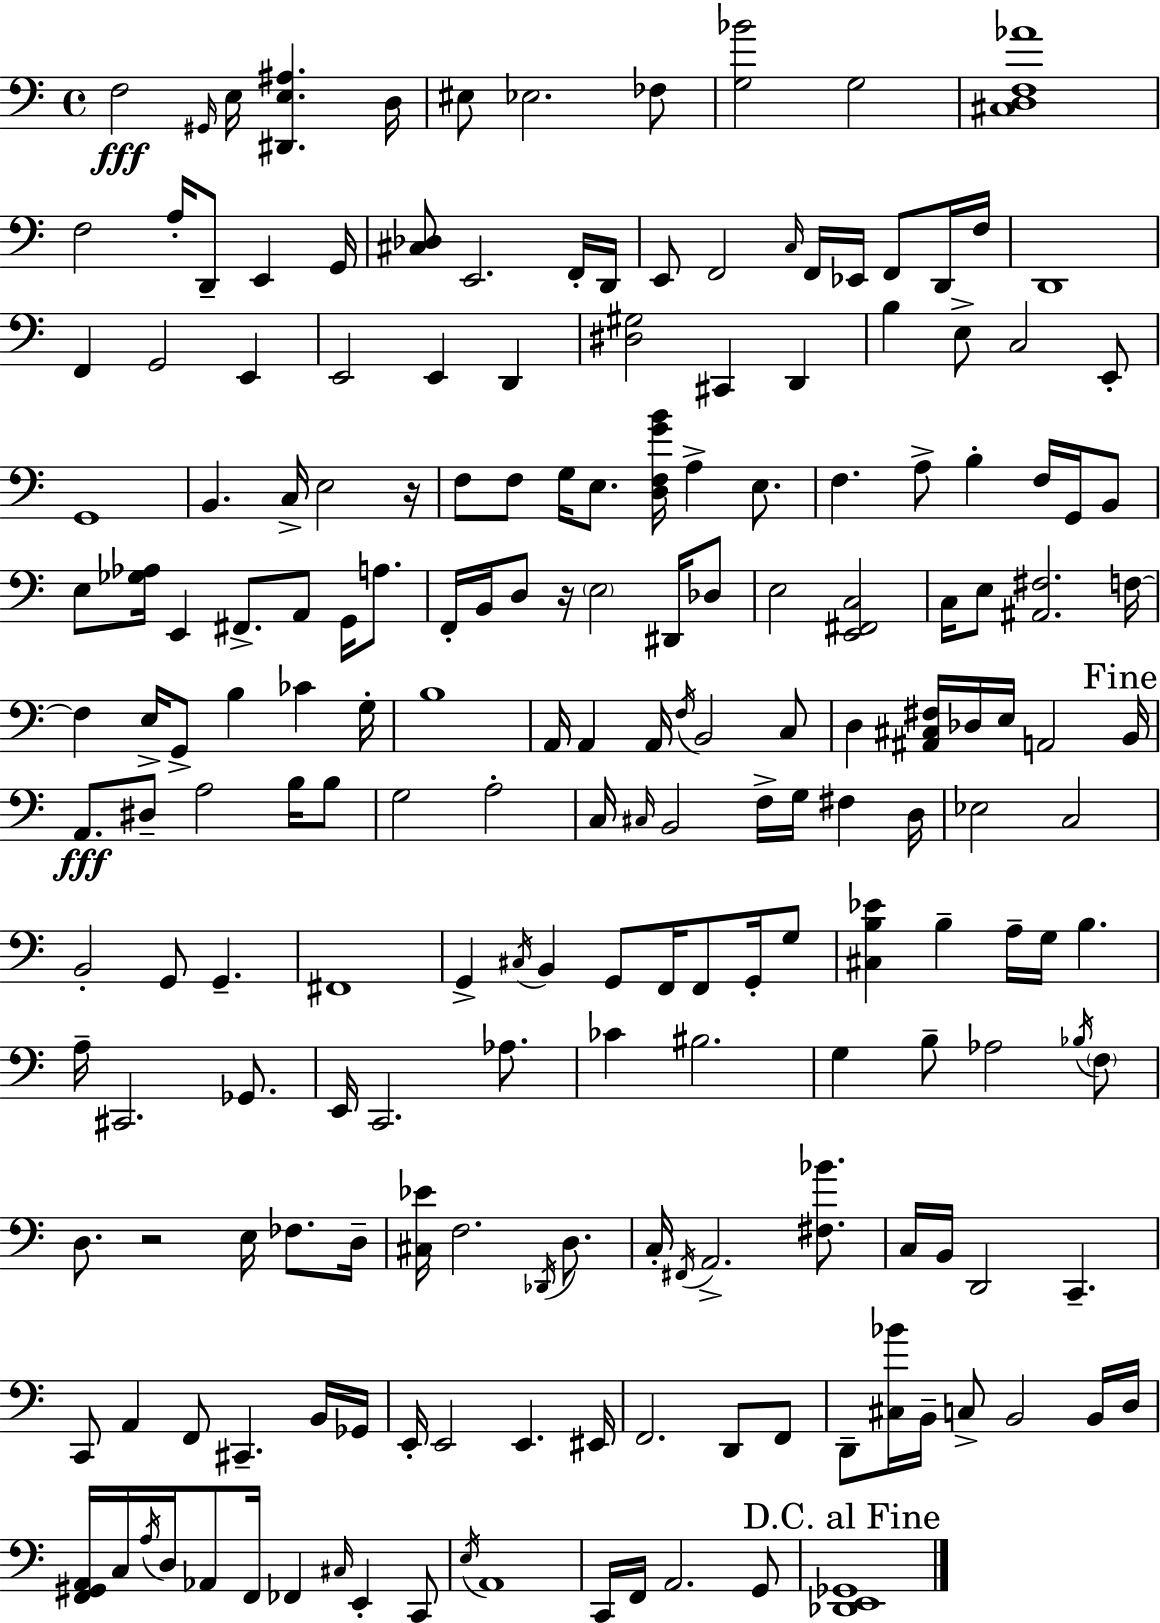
X:1
T:
M:C
L:1/8
K:Am clef=bass
!fff!F,4 {^G,,/2} E,/2 [^D,,E,^A,]3 =D,/2 | ^E, _E,6 _F, | [G,_B]4 G,4 | [^C,D,F,_A]8 |
F,4 .A,/2 !tenuto!D,, E,,2 G,,/2 | [^C,_D,] E,,6 .F,,/2 =D,,/2 | E,, F,,4 {C,/2} F,,/2 _E,,/2 F,, D,,/2 F,/2 | D,,8 |
F,,2 G,,4 E,,2 | E,,4 E,,2 D,,2 | [^D,^G,]4 ^C,,2 =D,,2 | B,2 !accent!E, C,4 .E,, |
G,,8 | B,,3 !accent!C,/2 E,4 z/2 | F, F, G,/2 E,3/2 [D,F,GB]/2 !accent!A,2 E,3/2 | F,3 !accent!A, .B,2 F,/2 G,,/2 B,, |
E, [_G,_A,]/2 E,,2 !accent!^F,,3/2 =A,, =G,,/2 =A,3/2 | .F,,/2 B,,/2 D, z/2 E,4 ^D,,/2 _D, | E,4 [E,,^F,,C,]4 | C,/2 E, [^A,,^F,]6 =F,/2- |
F,2 !accent!E,/2 !accent!G,, B,2 _C2 .G,/2 | B,8 | A,,/2 A,,2 A,,/2 {/F,/2} B,,4 C, | D,2 [^A,,^C,^F,]/2 _D,/2 E,/2 =A,,4 B,,/2 "^Fine"|
!fff!A,,3/2 !tenuto!^D, A,4 B,/2 B, | G,4 .A,4 | C,/2 {^C,/2} B,,4 !accent!F,/2 G,/2 ^F,2 D,/2 | _E,4 C,4 |
.B,,4 G,, !tenuto!G,,3 | ^F,,8 | !accent!G,,2 {/^C,/2} B,,2 G,, F,,/2 F,, .G,,/2 G, | [^C,B,_E]2 !tenuto!B,2 !tenuto!A,/2 G,/2 B,3 |
!tenuto!A,/2 ^C,,6 _G,,3/2 | E,,/2 C,,6 _A,3/2 | _C2 ^B,6 | G,2 !tenuto!B, _A,4 {/_B,/2} F, |
D,3/2 z4 E,/2 _F,3/2 !tenuto!D,/2 | [^C,_E]/2 F,6 {/_D,,/2} =D,3/2 | .C,/2 {/^F,,/2} !accent!A,,6 [^F,_B]3/2 | C,/2 B,,/2 D,,4 !tenuto!C,,3 |
C,, A,,2 F,, !tenuto!^C,,3 B,,/2 _G,,/2 | .E,,/2 E,,4 E,,3 ^E,,/2 | F,,6 D,, F,, | !tenuto!D,, [^C,_B]/2 !tenuto!=B,,/2 !accent!=C, =B,,4 =B,,/2 D,/2 |
[F,,^G,,A,,]/2 C,/2 {/A,/2} D,/2 _A,, F,,/2 _F,,2 {^C,/2} .E,,2 =C,, | {/E,/2} A,,8 | C,,/2 F,,/2 A,,6 G,, | [_D,,E,,_G,,]8 "^D.C. al Fine"|]